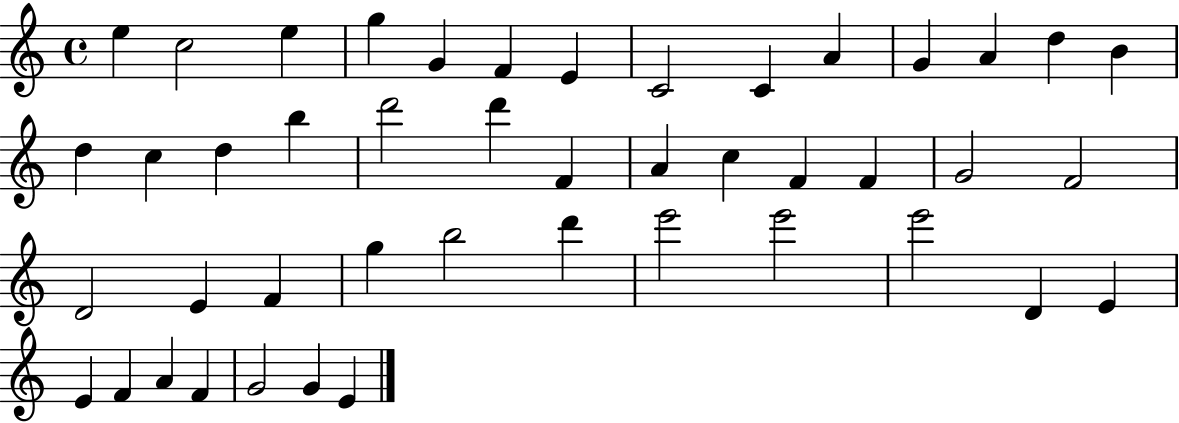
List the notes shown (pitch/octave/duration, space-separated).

E5/q C5/h E5/q G5/q G4/q F4/q E4/q C4/h C4/q A4/q G4/q A4/q D5/q B4/q D5/q C5/q D5/q B5/q D6/h D6/q F4/q A4/q C5/q F4/q F4/q G4/h F4/h D4/h E4/q F4/q G5/q B5/h D6/q E6/h E6/h E6/h D4/q E4/q E4/q F4/q A4/q F4/q G4/h G4/q E4/q